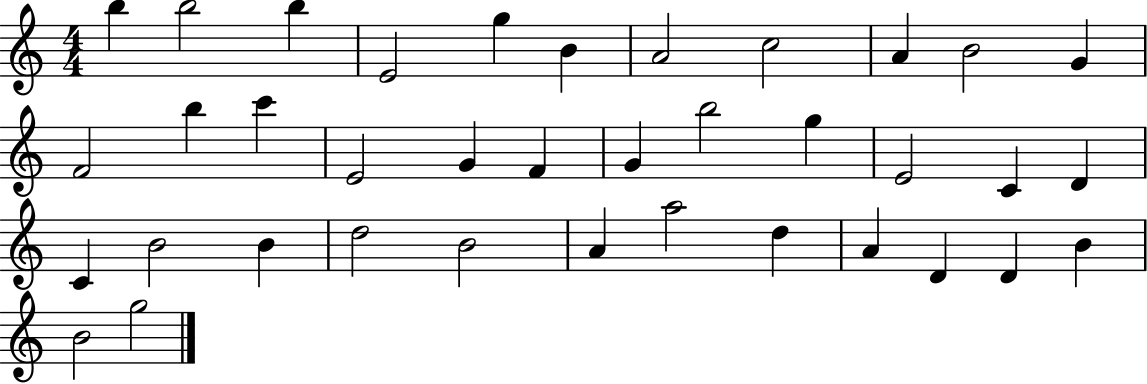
X:1
T:
M:4/4
L:1/8
K:C
b2 b4 b2 | E4 g2 B2 | A4 c4 | A2 B4 G2 |
F4 b2 c'2 | E4 G2 F2 | G2 b4 g2 | E4 C2 D2 |
C2 B4 B2 | d4 B4 | A2 a4 d2 | A2 D2 D2 B2 |
B4 g4 |]